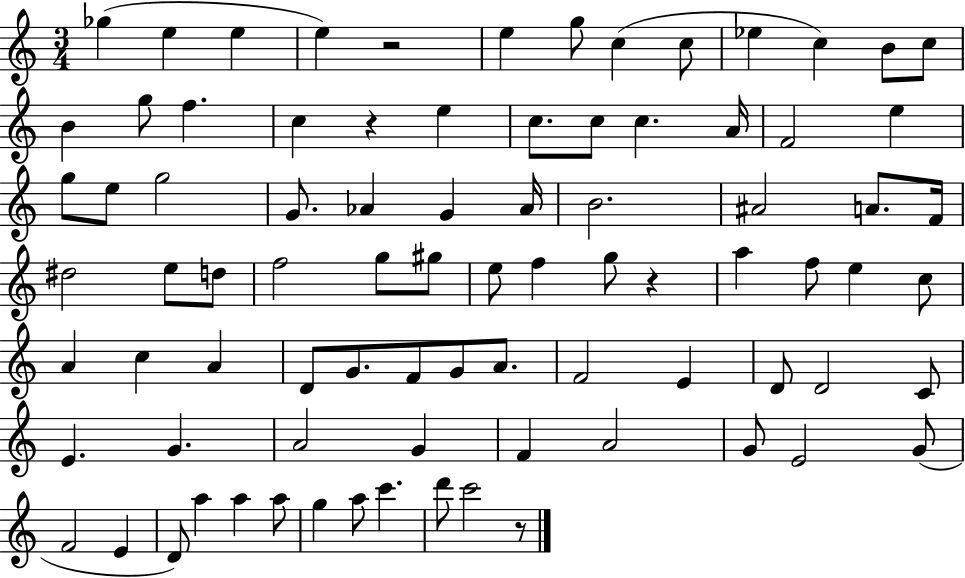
{
  \clef treble
  \numericTimeSignature
  \time 3/4
  \key c \major
  ges''4( e''4 e''4 | e''4) r2 | e''4 g''8 c''4( c''8 | ees''4 c''4) b'8 c''8 | \break b'4 g''8 f''4. | c''4 r4 e''4 | c''8. c''8 c''4. a'16 | f'2 e''4 | \break g''8 e''8 g''2 | g'8. aes'4 g'4 aes'16 | b'2. | ais'2 a'8. f'16 | \break dis''2 e''8 d''8 | f''2 g''8 gis''8 | e''8 f''4 g''8 r4 | a''4 f''8 e''4 c''8 | \break a'4 c''4 a'4 | d'8 g'8. f'8 g'8 a'8. | f'2 e'4 | d'8 d'2 c'8 | \break e'4. g'4. | a'2 g'4 | f'4 a'2 | g'8 e'2 g'8( | \break f'2 e'4 | d'8) a''4 a''4 a''8 | g''4 a''8 c'''4. | d'''8 c'''2 r8 | \break \bar "|."
}